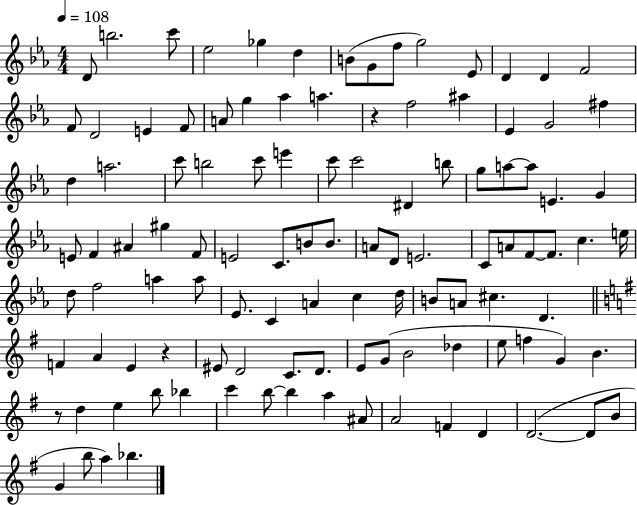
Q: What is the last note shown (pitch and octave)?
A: Bb5